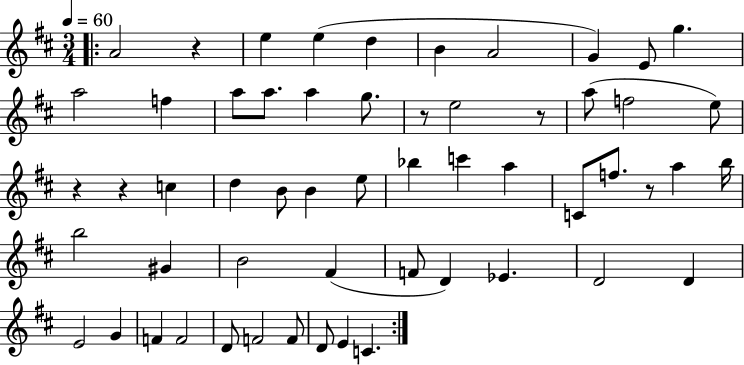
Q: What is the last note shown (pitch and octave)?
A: C4